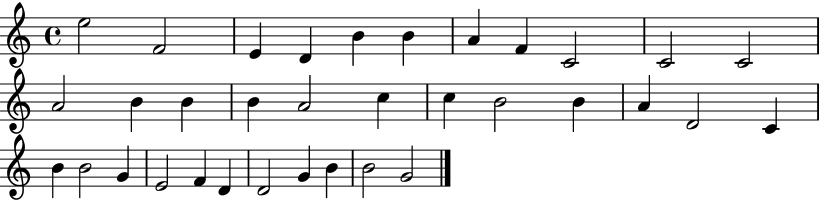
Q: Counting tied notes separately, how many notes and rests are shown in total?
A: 34